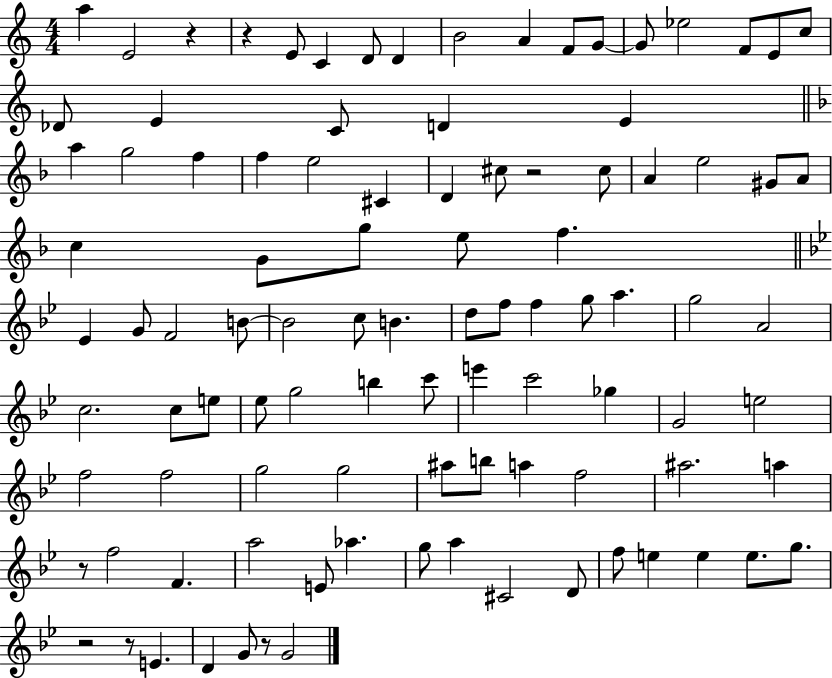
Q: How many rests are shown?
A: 7